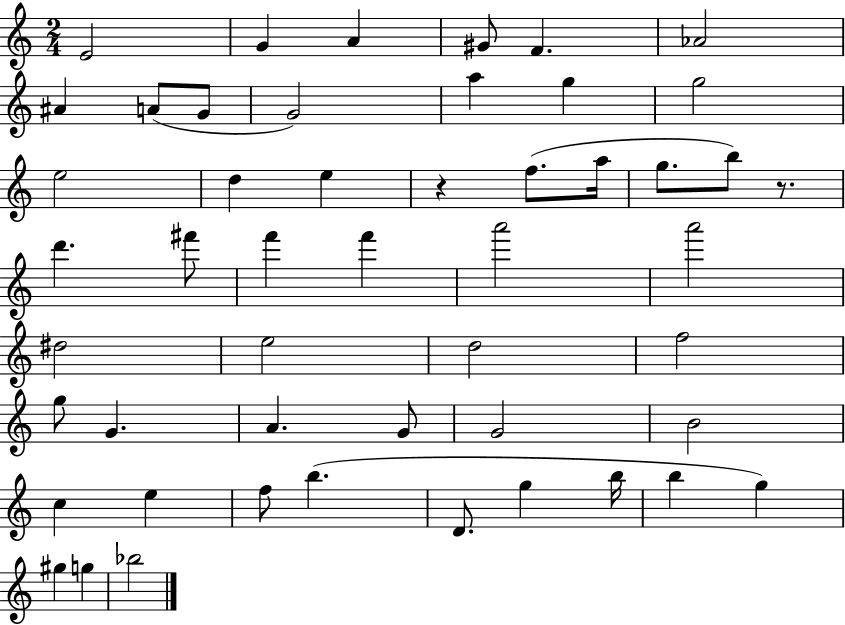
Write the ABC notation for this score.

X:1
T:
M:2/4
L:1/8
K:C
E4 | G2 A2 | ^G F3 | _A4 |
^A2 (=A G | G4) | a2 g2 | g4 |
e4 | d2 e2 | z2 (f3/2 a/2 | g3/2 b) z3/2 |
d'3 ^f' | f'2 f'2 | a'4 | a'4 |
^d4 | e4 | d4 | f4 |
g G3 | A3 G | G4 | B4 |
c2 e2 | f (b3 | D3/2 g2 b/2 | b2 g2) |
^g2 =g2 | _b4 |]